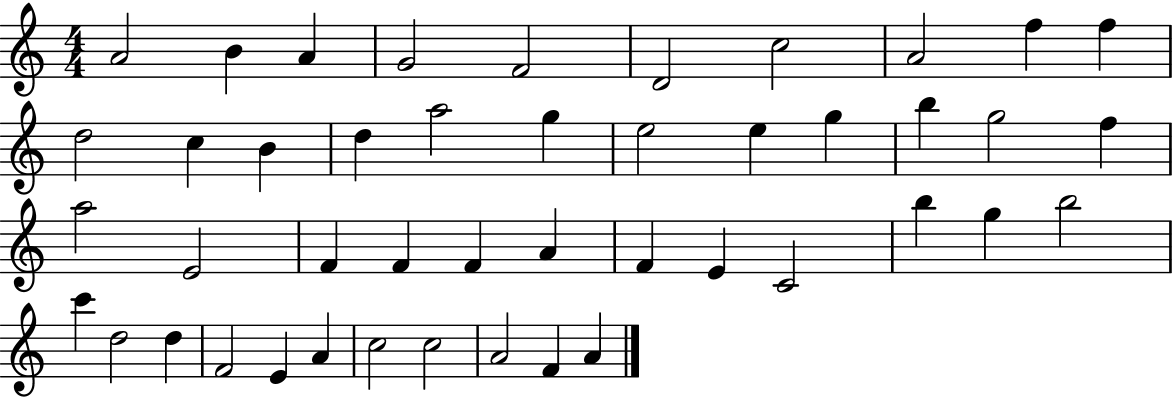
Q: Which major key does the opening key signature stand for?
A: C major